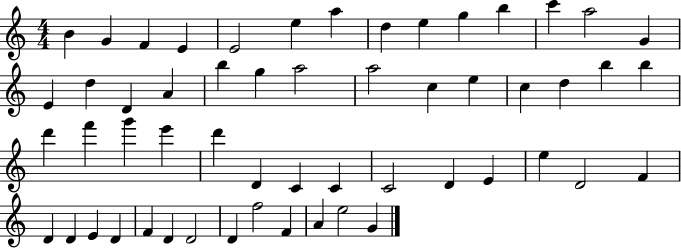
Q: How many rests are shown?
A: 0